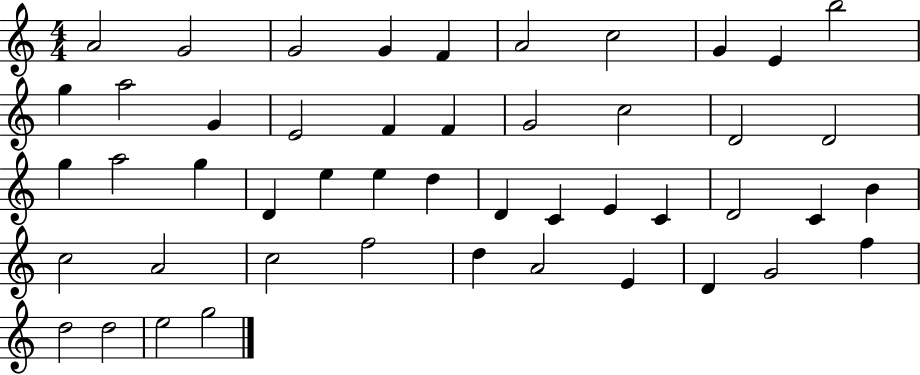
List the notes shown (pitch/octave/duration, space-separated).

A4/h G4/h G4/h G4/q F4/q A4/h C5/h G4/q E4/q B5/h G5/q A5/h G4/q E4/h F4/q F4/q G4/h C5/h D4/h D4/h G5/q A5/h G5/q D4/q E5/q E5/q D5/q D4/q C4/q E4/q C4/q D4/h C4/q B4/q C5/h A4/h C5/h F5/h D5/q A4/h E4/q D4/q G4/h F5/q D5/h D5/h E5/h G5/h